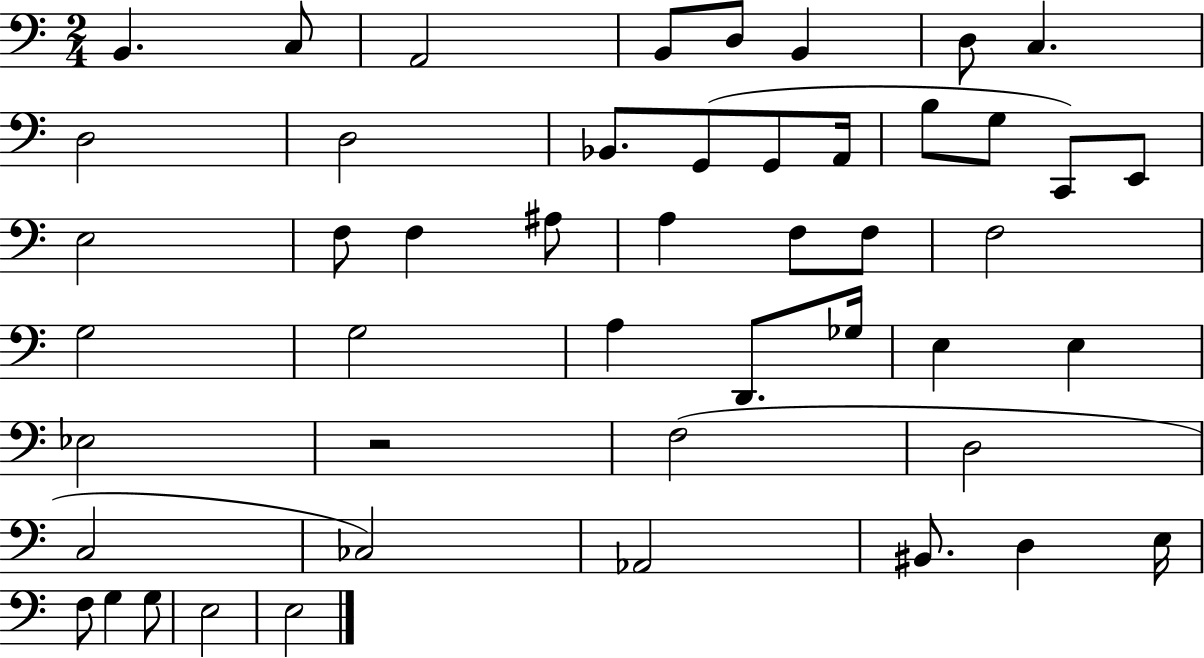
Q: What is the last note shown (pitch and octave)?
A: E3